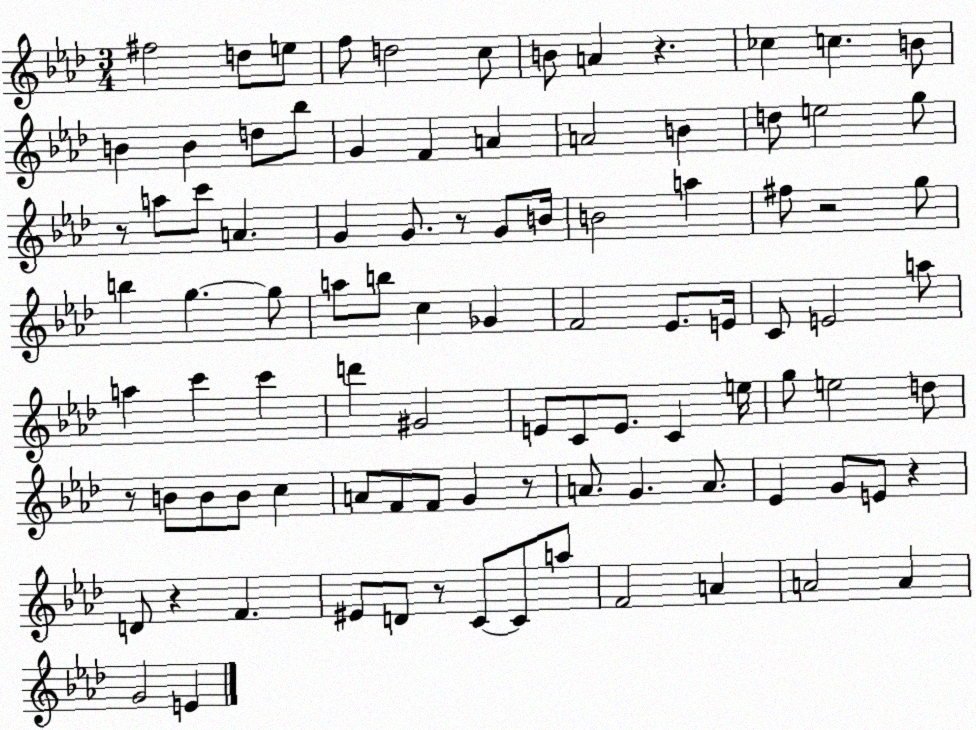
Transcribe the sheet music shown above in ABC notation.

X:1
T:
M:3/4
L:1/8
K:Ab
^f4 =d =e | f =d4 c | =B =A2 z3 | _c2 =c3 =B |
=B2 =B2 =d _b | G2 F2 =A2 | =A4 =B2 | =d =e4 g |
z =a c' =A3 | G2 G3/2 z G =B/2 | =B4 =a2 | ^f z4 g |
=b2 g3- g | =a =b c2 _G2 | F4 E3/2 =E/2 | C =E4 =a |
=a2 c'2 c'2 | =d'2 ^G4 | =E C =E3/2 C2 =e/2 | g =e4 =d |
z =B =B =B c2 | =A F F G2 z | =A3/2 G3 =A3/2 | E2 G =E z2 |
=D z2 F3 | ^E =D z C- C =a | F4 =A2 | =A4 =A2 |
G4 =E2 |]